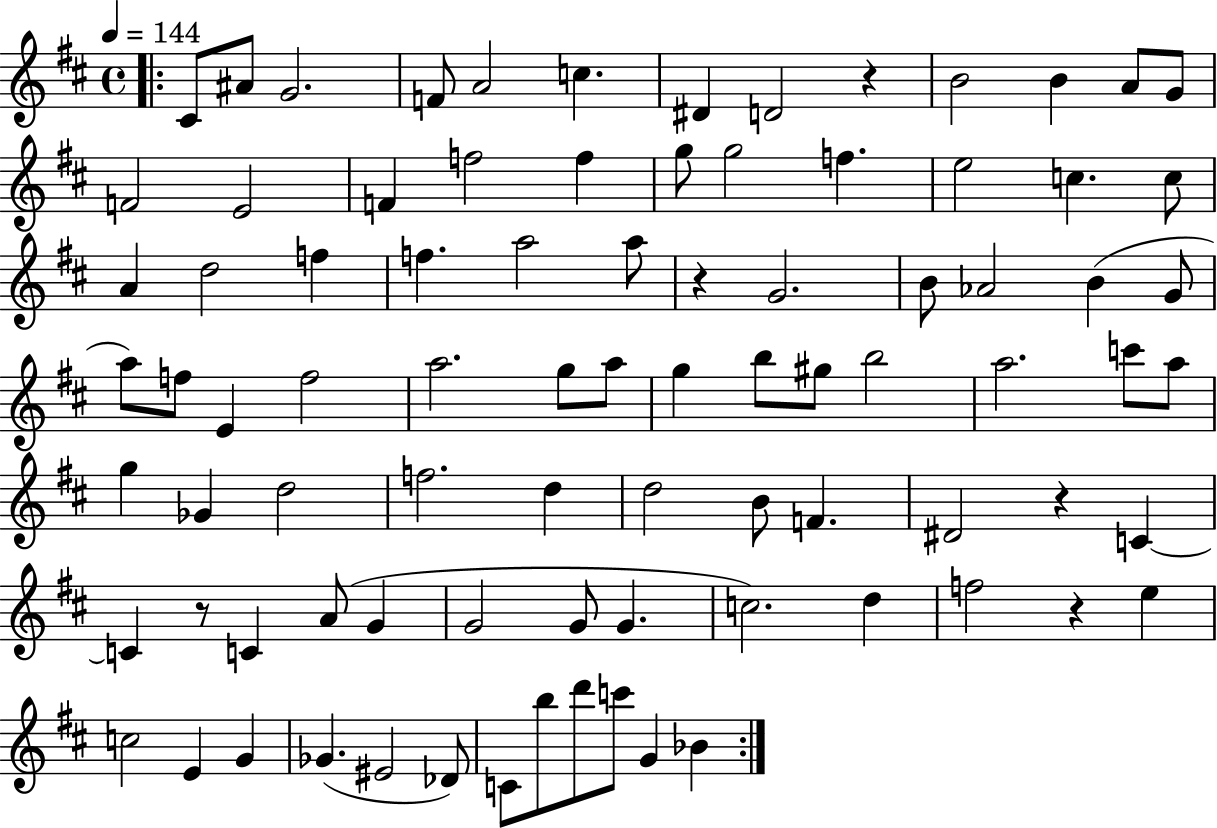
C#4/e A#4/e G4/h. F4/e A4/h C5/q. D#4/q D4/h R/q B4/h B4/q A4/e G4/e F4/h E4/h F4/q F5/h F5/q G5/e G5/h F5/q. E5/h C5/q. C5/e A4/q D5/h F5/q F5/q. A5/h A5/e R/q G4/h. B4/e Ab4/h B4/q G4/e A5/e F5/e E4/q F5/h A5/h. G5/e A5/e G5/q B5/e G#5/e B5/h A5/h. C6/e A5/e G5/q Gb4/q D5/h F5/h. D5/q D5/h B4/e F4/q. D#4/h R/q C4/q C4/q R/e C4/q A4/e G4/q G4/h G4/e G4/q. C5/h. D5/q F5/h R/q E5/q C5/h E4/q G4/q Gb4/q. E#4/h Db4/e C4/e B5/e D6/e C6/e G4/q Bb4/q